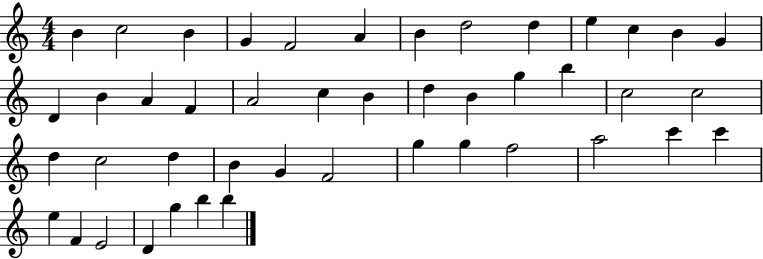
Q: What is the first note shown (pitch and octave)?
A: B4